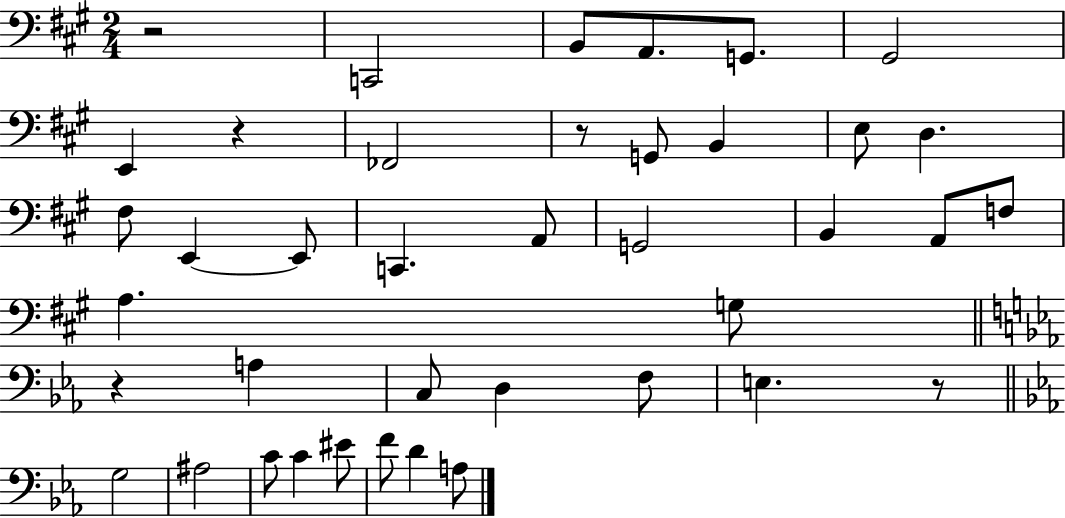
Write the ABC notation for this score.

X:1
T:
M:2/4
L:1/8
K:A clef=bass
z4 | =C,,4 | B,, A,,3/2 =G,,3/2 | G,,4 |
E,,2 z2 | _F,,4 | z =G,, B,,2 | E, D,3 |
F, E,,2- E,, | =C,,3 A,, | =G,,4 | B,,2 A,, =F, |
A,3 =G, ||
K:Cm clef=bass
z2 =A,2 | C, D,2 F, | =E,3 z ||
K:Eb clef=bass
G,4 | ^A,4 | C C2 ^E | F D2 =A, |]